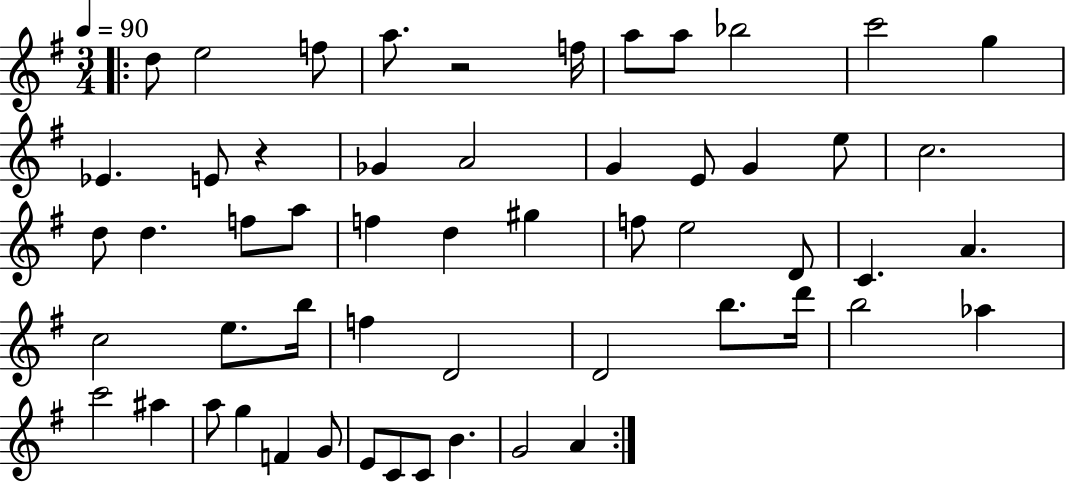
{
  \clef treble
  \numericTimeSignature
  \time 3/4
  \key g \major
  \tempo 4 = 90
  \repeat volta 2 { \bar ".|:" d''8 e''2 f''8 | a''8. r2 f''16 | a''8 a''8 bes''2 | c'''2 g''4 | \break ees'4. e'8 r4 | ges'4 a'2 | g'4 e'8 g'4 e''8 | c''2. | \break d''8 d''4. f''8 a''8 | f''4 d''4 gis''4 | f''8 e''2 d'8 | c'4. a'4. | \break c''2 e''8. b''16 | f''4 d'2 | d'2 b''8. d'''16 | b''2 aes''4 | \break c'''2 ais''4 | a''8 g''4 f'4 g'8 | e'8 c'8 c'8 b'4. | g'2 a'4 | \break }
}